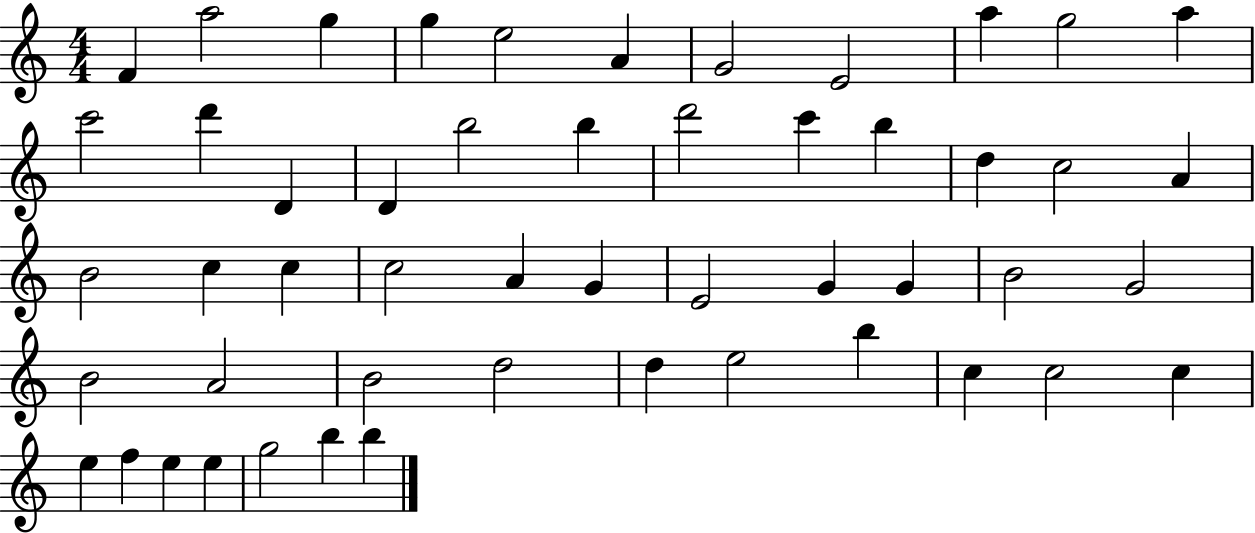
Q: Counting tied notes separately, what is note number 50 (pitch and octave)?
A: B5